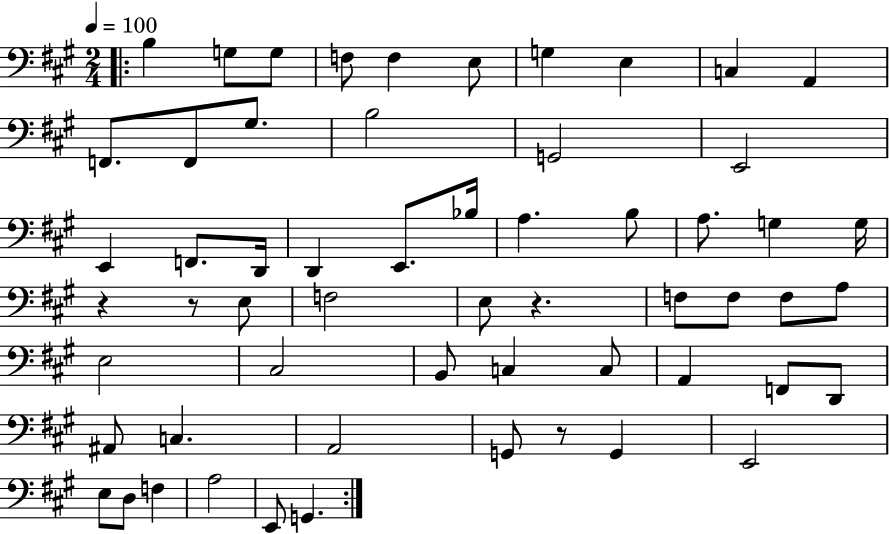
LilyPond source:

{
  \clef bass
  \numericTimeSignature
  \time 2/4
  \key a \major
  \tempo 4 = 100
  \repeat volta 2 { \bar ".|:" b4 g8 g8 | f8 f4 e8 | g4 e4 | c4 a,4 | \break f,8. f,8 gis8. | b2 | g,2 | e,2 | \break e,4 f,8. d,16 | d,4 e,8. bes16 | a4. b8 | a8. g4 g16 | \break r4 r8 e8 | f2 | e8 r4. | f8 f8 f8 a8 | \break e2 | cis2 | b,8 c4 c8 | a,4 f,8 d,8 | \break ais,8 c4. | a,2 | g,8 r8 g,4 | e,2 | \break e8 d8 f4 | a2 | e,8 g,4. | }
}